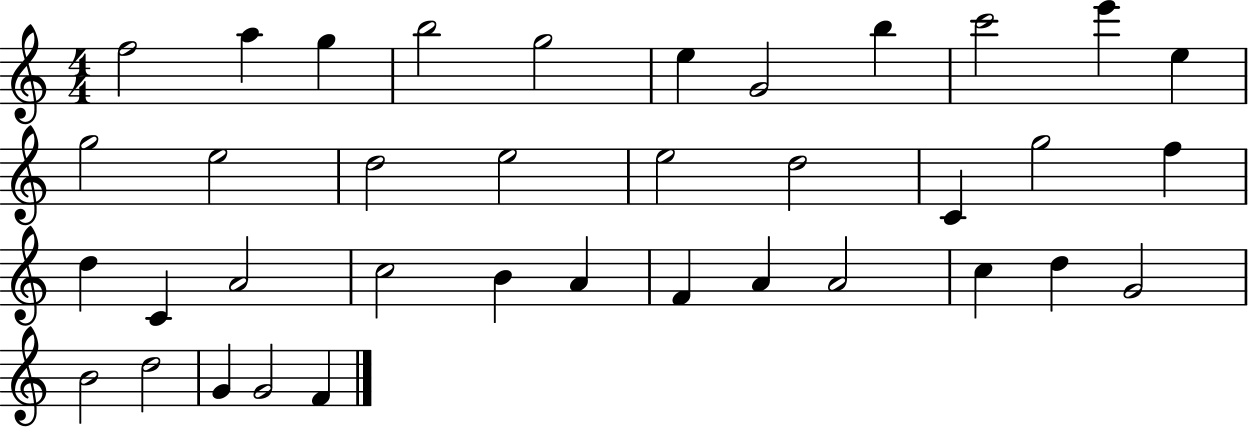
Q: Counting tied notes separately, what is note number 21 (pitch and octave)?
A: D5